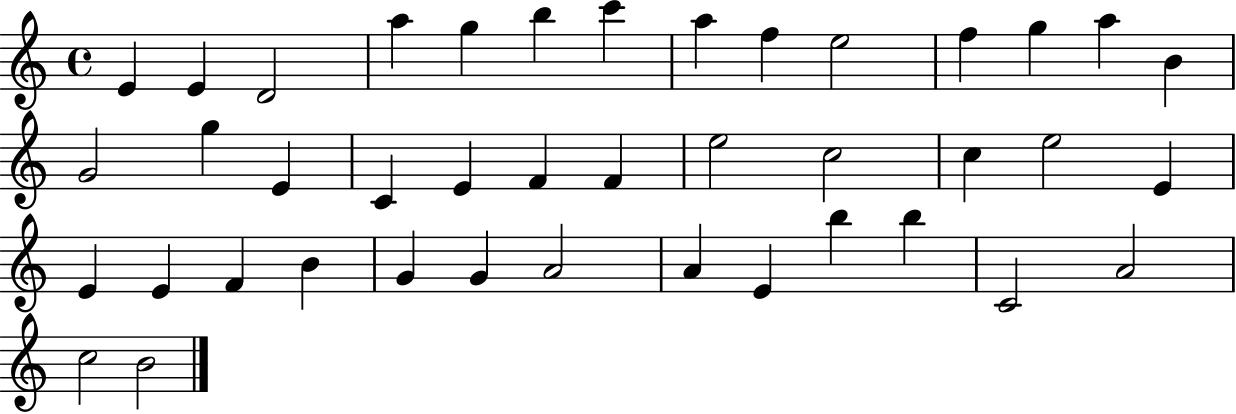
X:1
T:
M:C
L:1/8
K:C
E2 E2 D4 | a2 g2 b2 c'2 | a2 f2 e4 | f2 g2 a2 B2 |
G4 g2 E2 | C2 E2 F2 F2 | e4 c4 | c2 e4 E2 |
E2 E2 F2 B2 | G2 G2 A4 | A2 E2 b2 b2 | C4 A4 |
c4 B4 |]